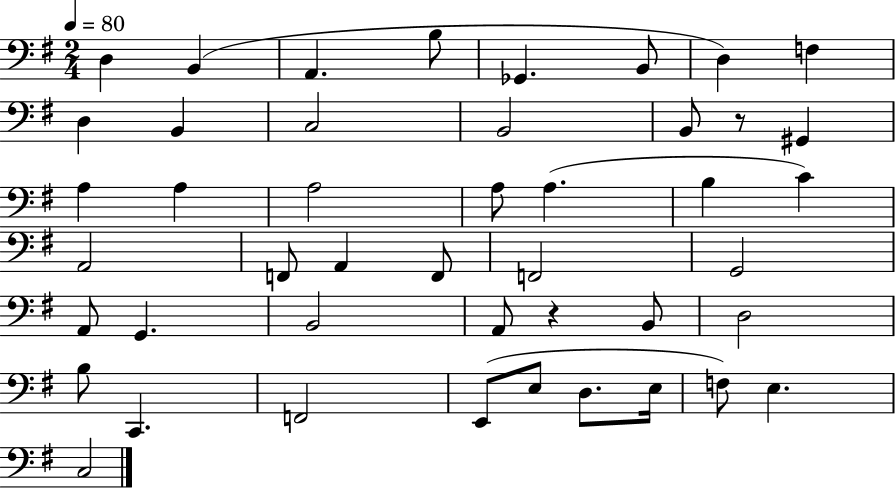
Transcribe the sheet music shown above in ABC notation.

X:1
T:
M:2/4
L:1/8
Q:1/4=80
K:G clef=bass
D,2 (B,,2 | A,,3 B, | _G,,3 B,, | D,2) =F,2 |
D,2 B,,2 | C,4 | B,,4 | B,, z ^G,,2 |
A,2 A,2 | A,4 | A, (A,3 | B,2 C2) |
A,,4 | =F,, A,,2 =F,, | =F,,4 | G,,4 |
A,, G,,3 | B,,4 | A,, z2 B,, | D,4 |
B, C,,3 | =F,,4 | (E,, E, D,3/2 E,/2 | =F,) E,3 |
C,4 |]